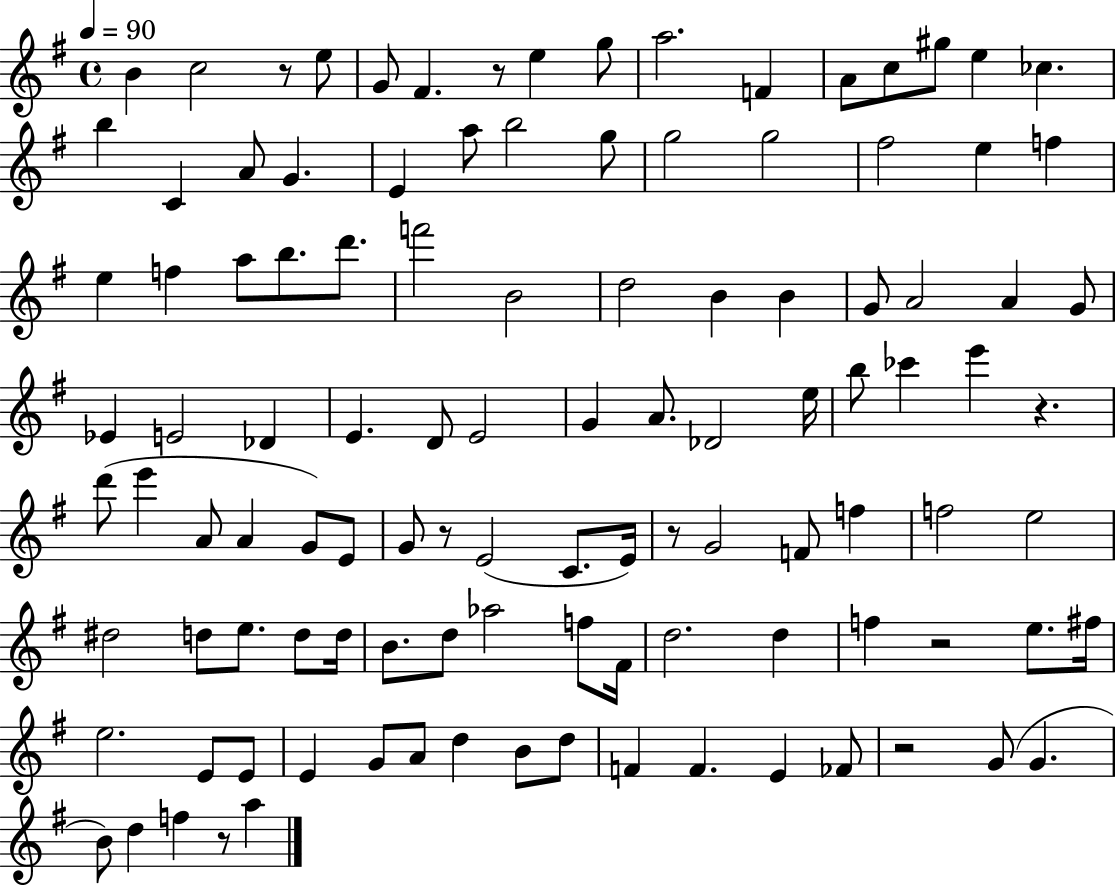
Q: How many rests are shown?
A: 8